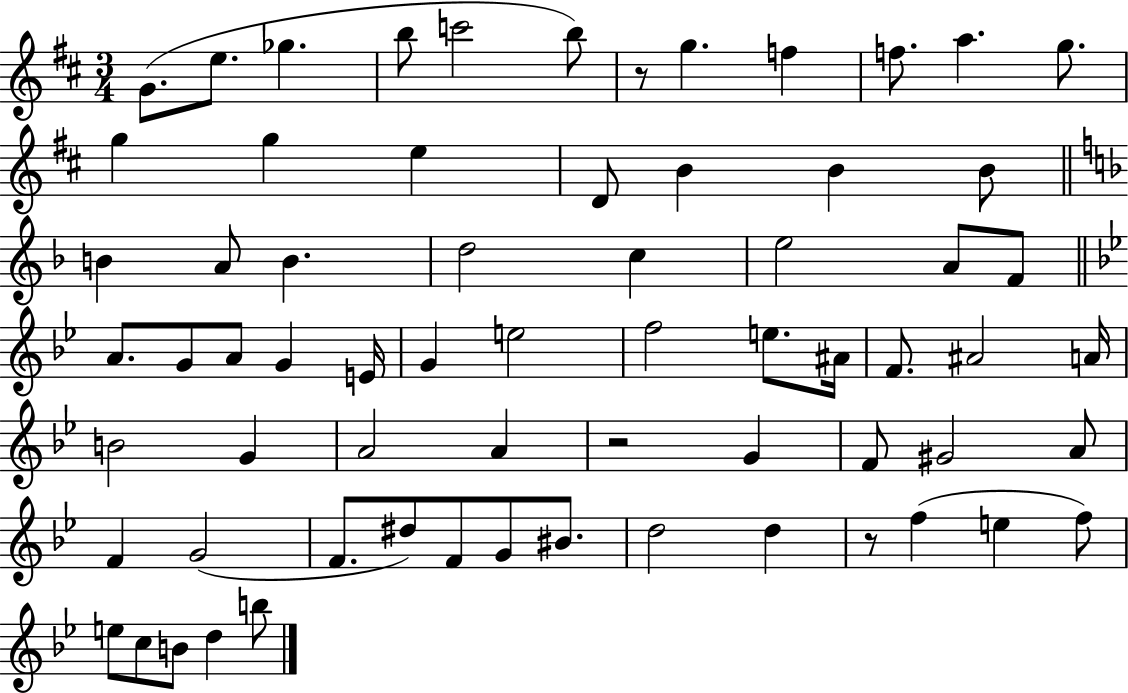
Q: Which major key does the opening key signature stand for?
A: D major